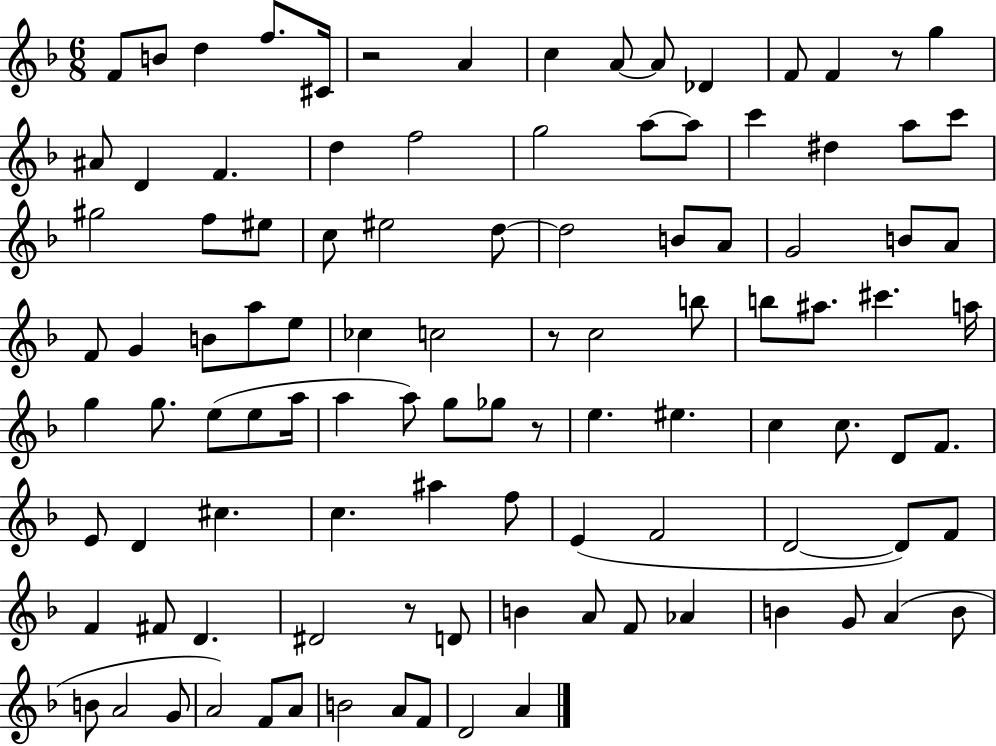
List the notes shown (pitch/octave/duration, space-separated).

F4/e B4/e D5/q F5/e. C#4/s R/h A4/q C5/q A4/e A4/e Db4/q F4/e F4/q R/e G5/q A#4/e D4/q F4/q. D5/q F5/h G5/h A5/e A5/e C6/q D#5/q A5/e C6/e G#5/h F5/e E#5/e C5/e E#5/h D5/e D5/h B4/e A4/e G4/h B4/e A4/e F4/e G4/q B4/e A5/e E5/e Cb5/q C5/h R/e C5/h B5/e B5/e A#5/e. C#6/q. A5/s G5/q G5/e. E5/e E5/e A5/s A5/q A5/e G5/e Gb5/e R/e E5/q. E#5/q. C5/q C5/e. D4/e F4/e. E4/e D4/q C#5/q. C5/q. A#5/q F5/e E4/q F4/h D4/h D4/e F4/e F4/q F#4/e D4/q. D#4/h R/e D4/e B4/q A4/e F4/e Ab4/q B4/q G4/e A4/q B4/e B4/e A4/h G4/e A4/h F4/e A4/e B4/h A4/e F4/e D4/h A4/q